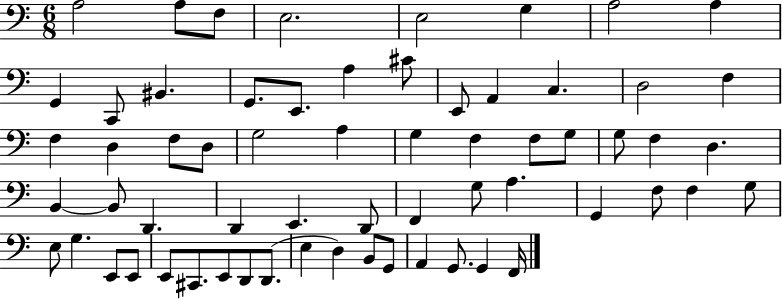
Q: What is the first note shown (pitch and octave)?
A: A3